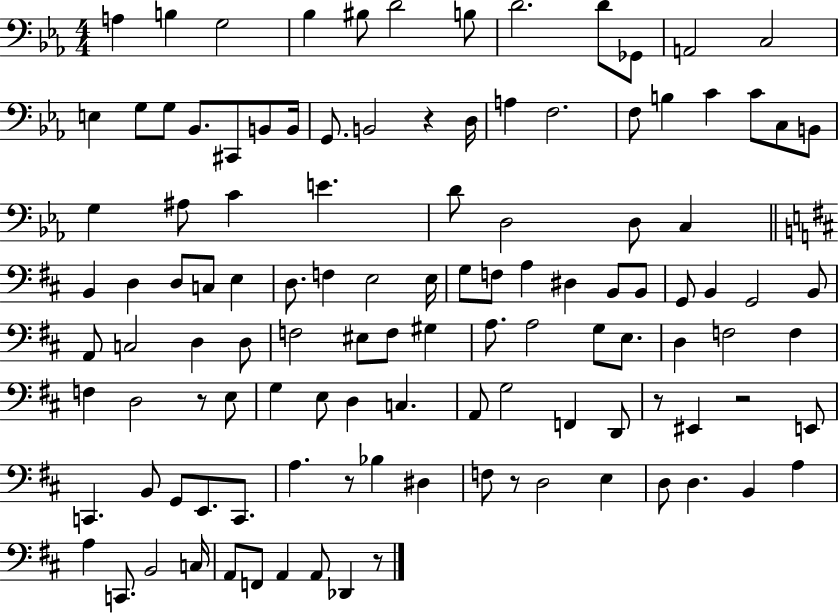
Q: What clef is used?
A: bass